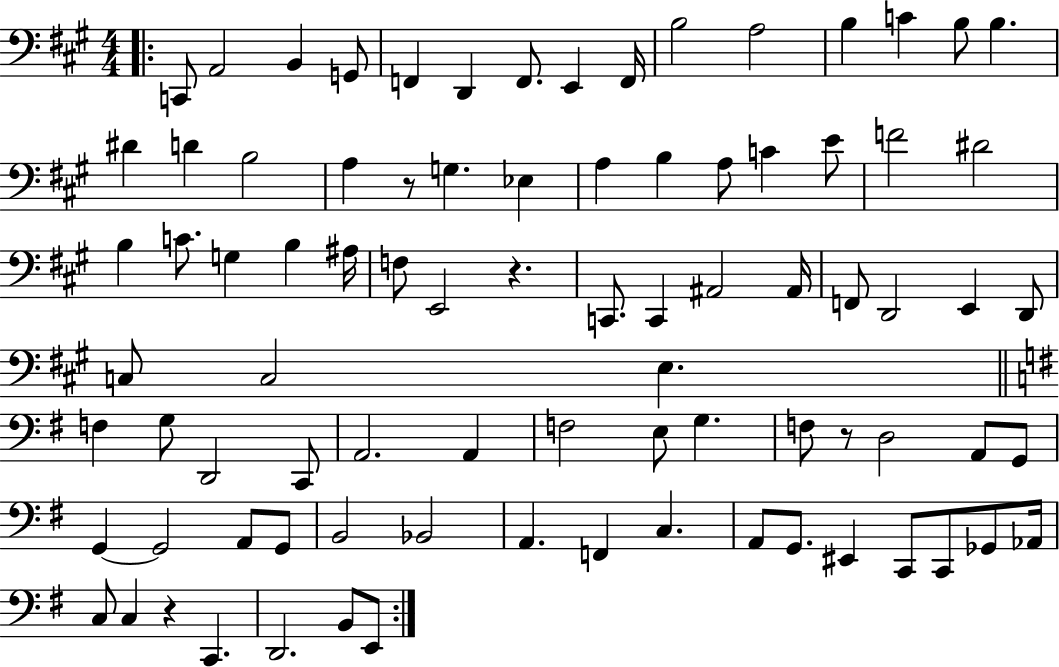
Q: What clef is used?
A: bass